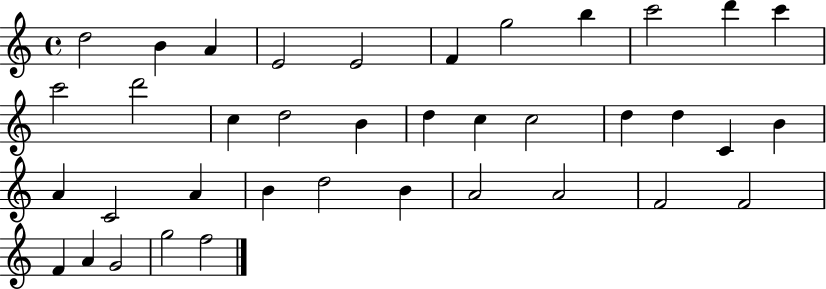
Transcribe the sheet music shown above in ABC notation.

X:1
T:
M:C
L:1/8
K:C
d4 B2 A2 | E4 E4 | F2 g4 b2 | c'4 d'2 c'2 |
c'4 d'4 | c2 d4 B2 | d2 c2 c4 | d2 d2 C2 B2 |
A2 C4 A2 | B2 d4 B2 | A4 A4 | F4 F4 |
F2 A2 G4 | g4 f4 |]